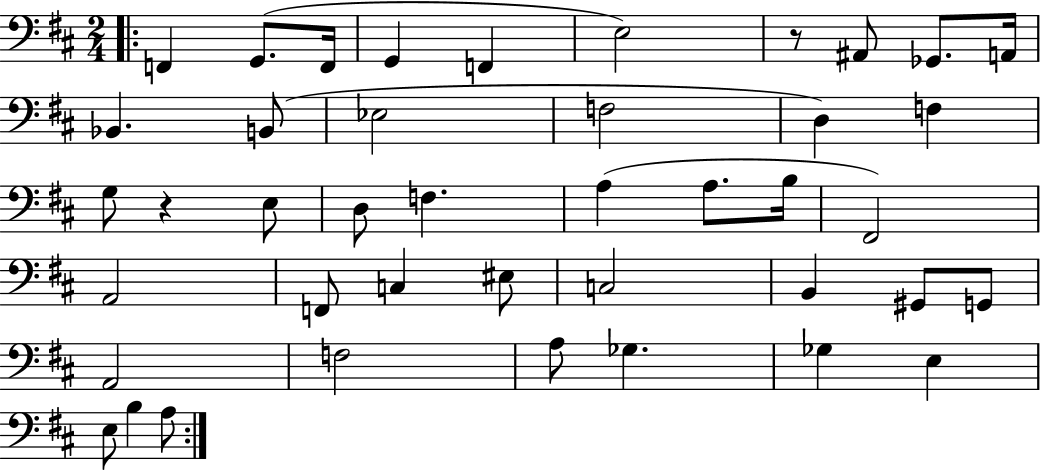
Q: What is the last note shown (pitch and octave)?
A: A3